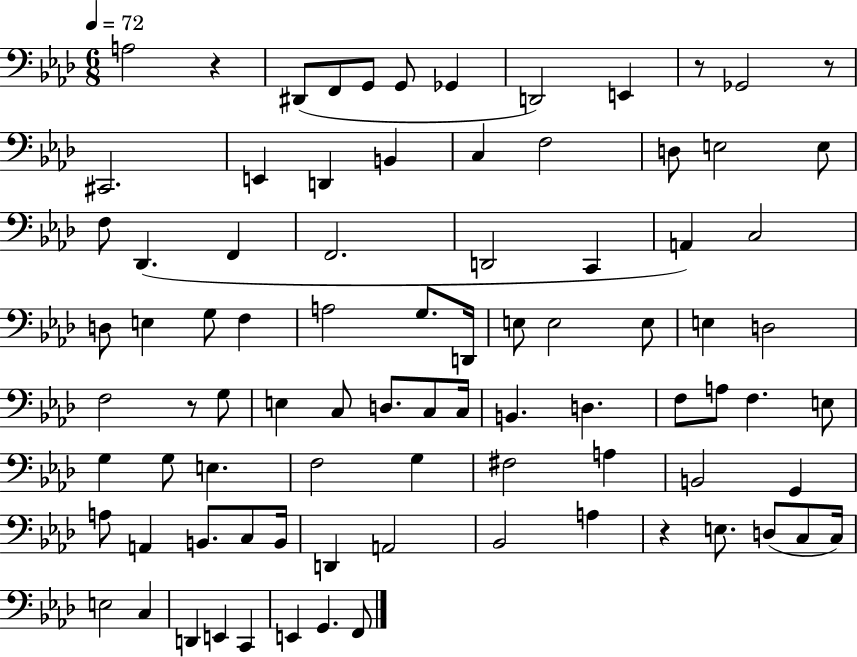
{
  \clef bass
  \numericTimeSignature
  \time 6/8
  \key aes \major
  \tempo 4 = 72
  a2 r4 | dis,8( f,8 g,8 g,8 ges,4 | d,2) e,4 | r8 ges,2 r8 | \break cis,2. | e,4 d,4 b,4 | c4 f2 | d8 e2 e8 | \break f8 des,4.( f,4 | f,2. | d,2 c,4 | a,4) c2 | \break d8 e4 g8 f4 | a2 g8. d,16 | e8 e2 e8 | e4 d2 | \break f2 r8 g8 | e4 c8 d8. c8 c16 | b,4. d4. | f8 a8 f4. e8 | \break g4 g8 e4. | f2 g4 | fis2 a4 | b,2 g,4 | \break a8 a,4 b,8. c8 b,16 | d,4 a,2 | bes,2 a4 | r4 e8. d8( c8 c16) | \break e2 c4 | d,4 e,4 c,4 | e,4 g,4. f,8 | \bar "|."
}